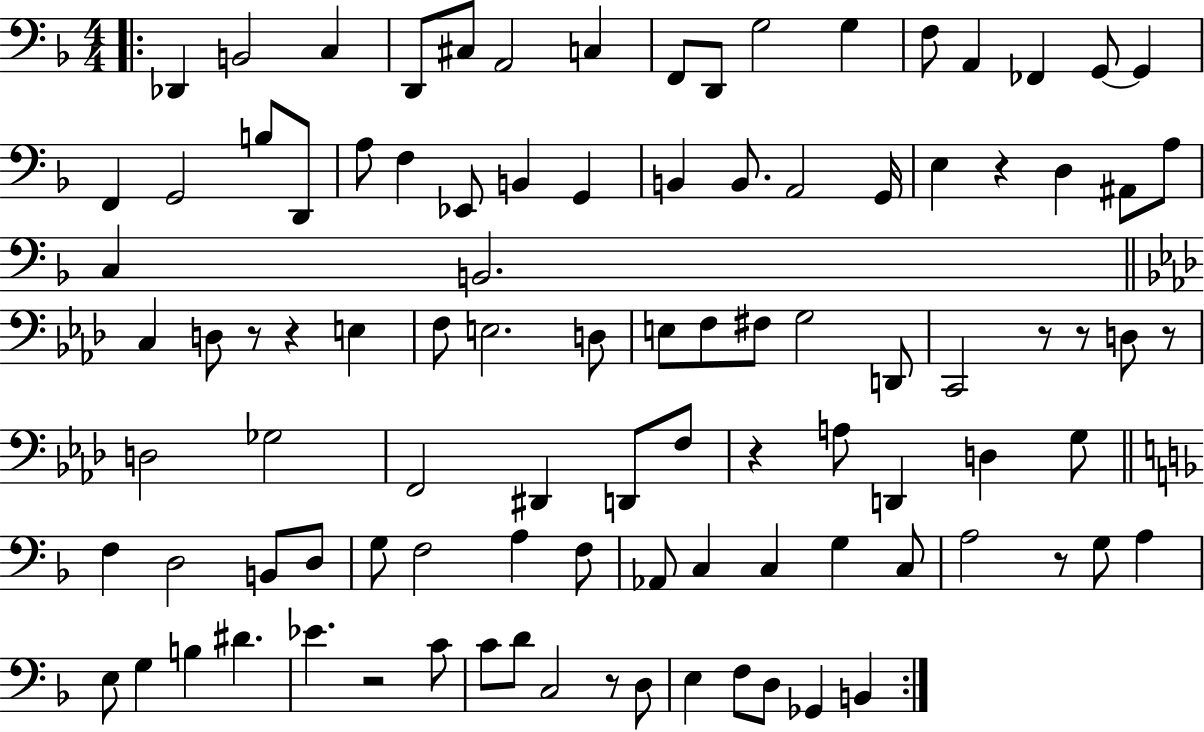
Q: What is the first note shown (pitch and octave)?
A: Db2